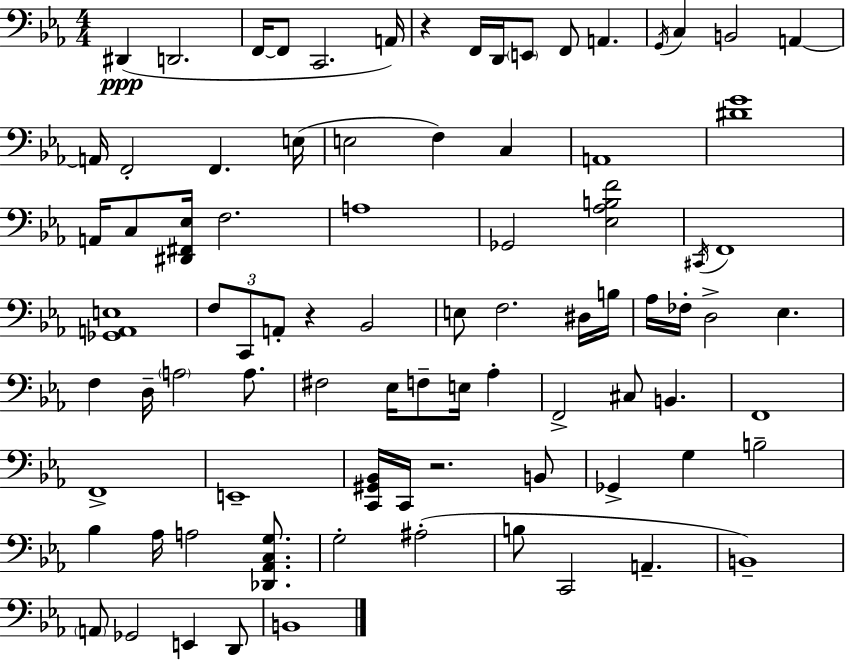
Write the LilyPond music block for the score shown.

{
  \clef bass
  \numericTimeSignature
  \time 4/4
  \key c \minor
  dis,4(\ppp d,2. | f,16~ f,8 c,2. a,16) | r4 f,16 d,16 \parenthesize e,8 f,8 a,4. | \acciaccatura { g,16 } c4 b,2 a,4~ | \break a,16 f,2-. f,4. e16( | e2 f4) c4 | a,1 | <dis' g'>1 | \break a,16 c8 <dis, fis, ees>16 f2. | a1 | ges,2 <ees aes b f'>2 | \acciaccatura { cis,16 } f,1 | \break <ges, a, e>1 | \tuplet 3/2 { f8 c,8 a,8-. } r4 bes,2 | e8 f2. dis16 b16 | aes16 fes16-. d2-> ees4. | \break f4 d16-- \parenthesize a2 a8. | fis2 ees16 f8-- e16 aes4-. | f,2-> cis8 b,4. | f,1 | \break f,1-> | e,1-- | <c, gis, bes,>16 c,16 r2. b,8 | ges,4-> g4 b2-- | \break bes4 aes16 a2 <des, aes, c g>8. | g2-. ais2-.( | b8 c,2 a,4.-- | b,1--) | \break \parenthesize a,8 ges,2 e,4 d,8 | b,1 | \bar "|."
}